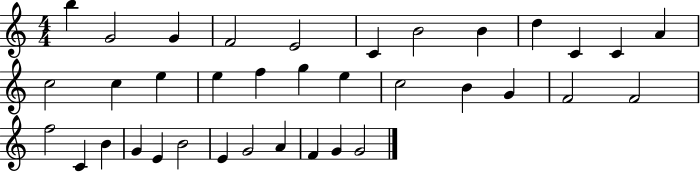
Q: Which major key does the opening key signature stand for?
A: C major